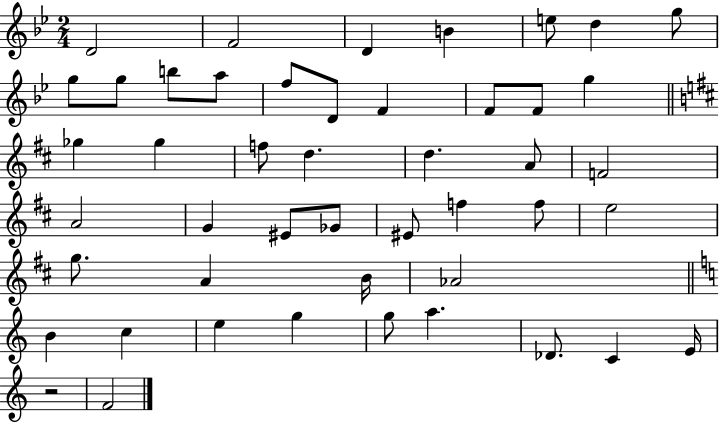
D4/h F4/h D4/q B4/q E5/e D5/q G5/e G5/e G5/e B5/e A5/e F5/e D4/e F4/q F4/e F4/e G5/q Gb5/q Gb5/q F5/e D5/q. D5/q. A4/e F4/h A4/h G4/q E#4/e Gb4/e E#4/e F5/q F5/e E5/h G5/e. A4/q B4/s Ab4/h B4/q C5/q E5/q G5/q G5/e A5/q. Db4/e. C4/q E4/s R/h F4/h